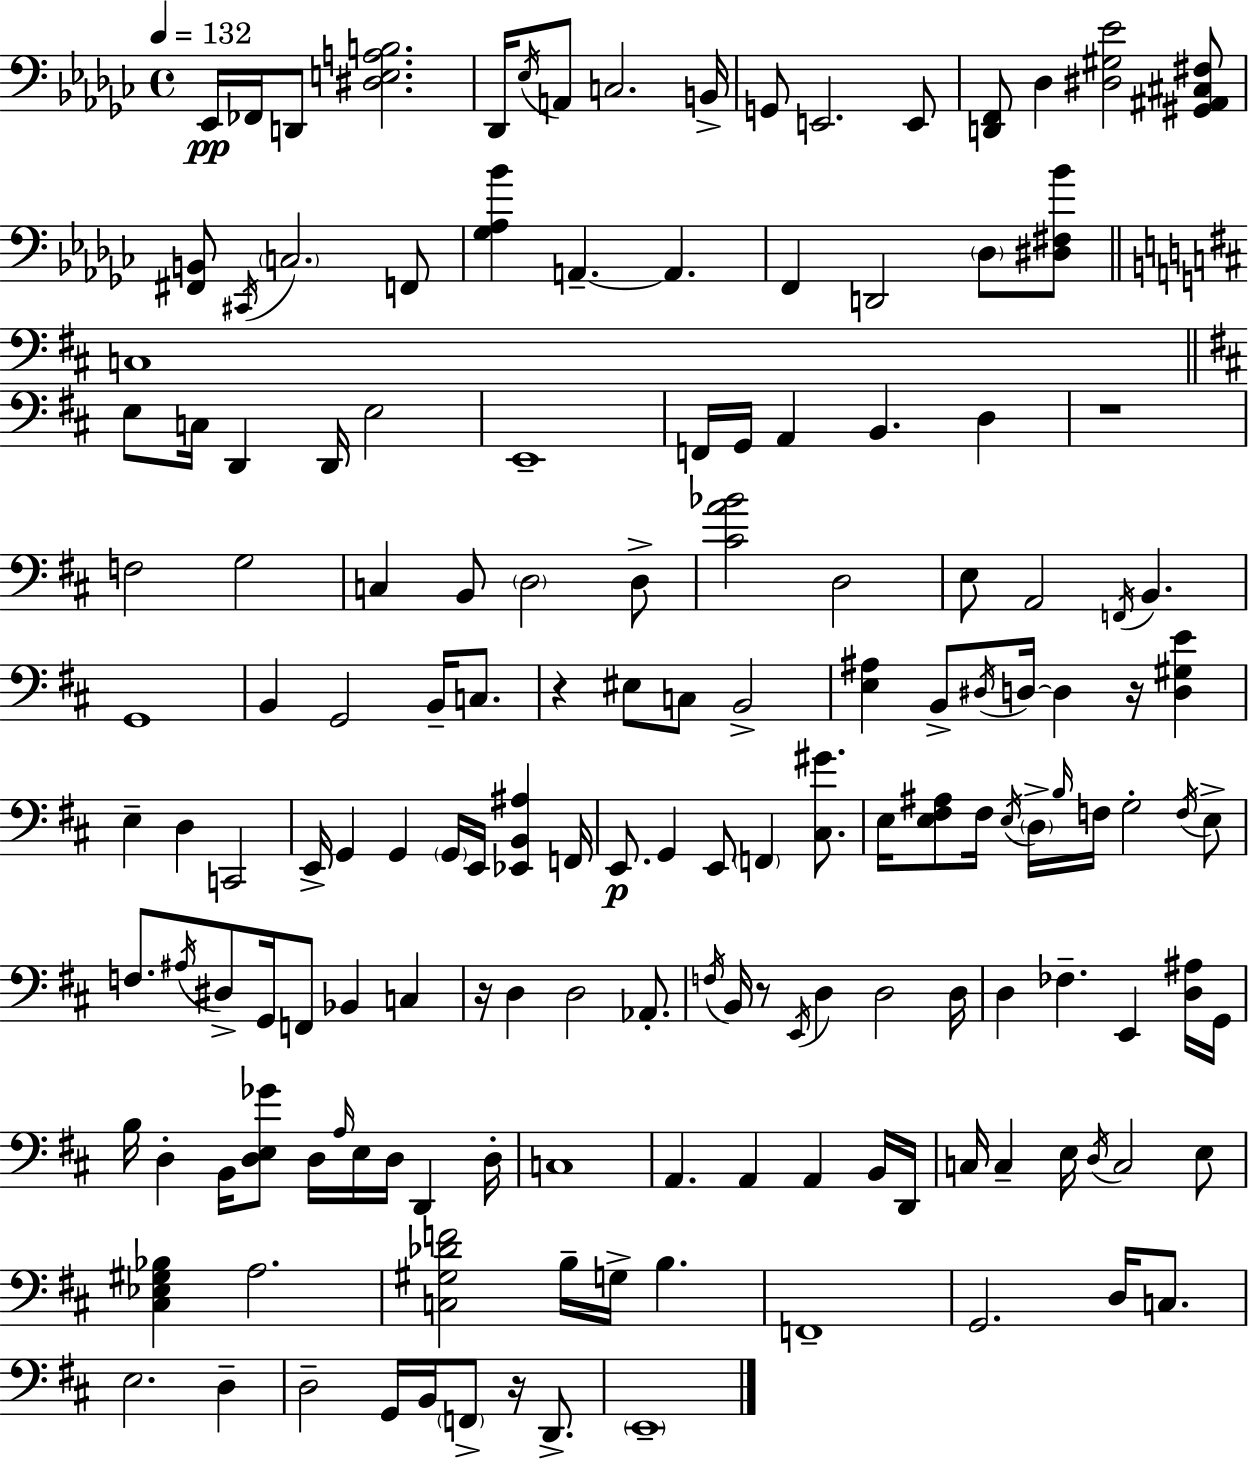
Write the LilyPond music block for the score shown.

{
  \clef bass
  \time 4/4
  \defaultTimeSignature
  \key ees \minor
  \tempo 4 = 132
  ees,16\pp fes,16 d,8 <dis e a b>2. | des,16 \acciaccatura { ees16 } a,8 c2. b,16-> | g,8 e,2. e,8 | <d, f,>8 des4 <dis gis ees'>2 <gis, ais, cis fis>8 | \break <fis, b,>8 \acciaccatura { cis,16 } \parenthesize c2. f,8 | <ges aes bes'>4 a,4.--~ a,4. | f,4 d,2 \parenthesize des8 <dis fis bes'>8 | \bar "||" \break \key d \major c1 | \bar "||" \break \key d \major e8 c16 d,4 d,16 e2 | e,1-- | f,16 g,16 a,4 b,4. d4 | r1 | \break f2 g2 | c4 b,8 \parenthesize d2 d8-> | <cis' a' bes'>2 d2 | e8 a,2 \acciaccatura { f,16 } b,4. | \break g,1 | b,4 g,2 b,16-- c8. | r4 eis8 c8 b,2-> | <e ais>4 b,8-> \acciaccatura { dis16 } d16~ d4 r16 <d gis e'>4 | \break e4-- d4 c,2 | e,16-> g,4 g,4 \parenthesize g,16 e,16 <ees, b, ais>4 f,16 | e,8.\p g,4 e,8 \parenthesize f,4 <cis gis'>8. | e16 <e fis ais>8 fis16 \acciaccatura { e16 } \parenthesize d16-> \grace { b16 } f16 g2-. \acciaccatura { f16 } e8-> | \break f8. \acciaccatura { ais16 } dis8-> g,16 f,8 bes,4 c4 | r16 d4 d2 aes,8.-. | \acciaccatura { f16 } b,16 r8 \acciaccatura { e,16 } d4 d2 d16 | d4 fes4.-- e,4 <d ais>16 g,16 | \break b16 d4-. b,16 <d e ges'>8 d16 \grace { a16 } e16 d16 d,4 d16-. | c1 | a,4. a,4 a,4 b,16 d,16 | c16 c4-- e16 \acciaccatura { d16 } c2 e8 | \break <cis ees gis bes>4 a2. | <c gis des' f'>2 b16-- g16-> b4. | f,1-- | g,2. d16 c8. | \break e2. d4-- | d2-- g,16 b,16 \parenthesize f,8-> r16 d,8.-> | \parenthesize e,1-- | \bar "|."
}